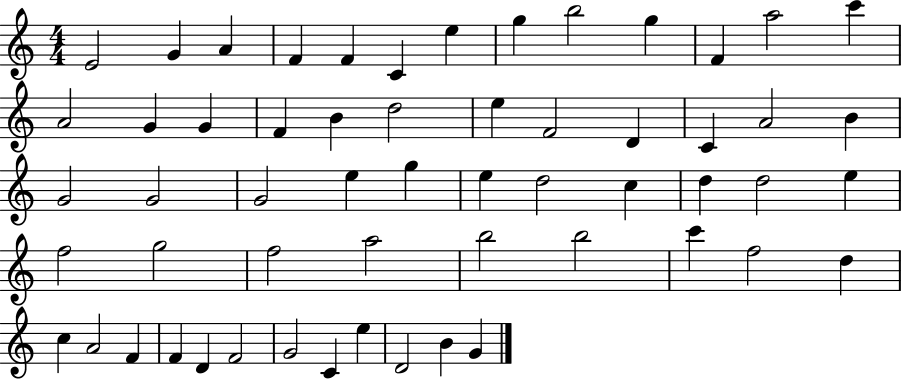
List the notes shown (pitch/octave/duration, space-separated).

E4/h G4/q A4/q F4/q F4/q C4/q E5/q G5/q B5/h G5/q F4/q A5/h C6/q A4/h G4/q G4/q F4/q B4/q D5/h E5/q F4/h D4/q C4/q A4/h B4/q G4/h G4/h G4/h E5/q G5/q E5/q D5/h C5/q D5/q D5/h E5/q F5/h G5/h F5/h A5/h B5/h B5/h C6/q F5/h D5/q C5/q A4/h F4/q F4/q D4/q F4/h G4/h C4/q E5/q D4/h B4/q G4/q